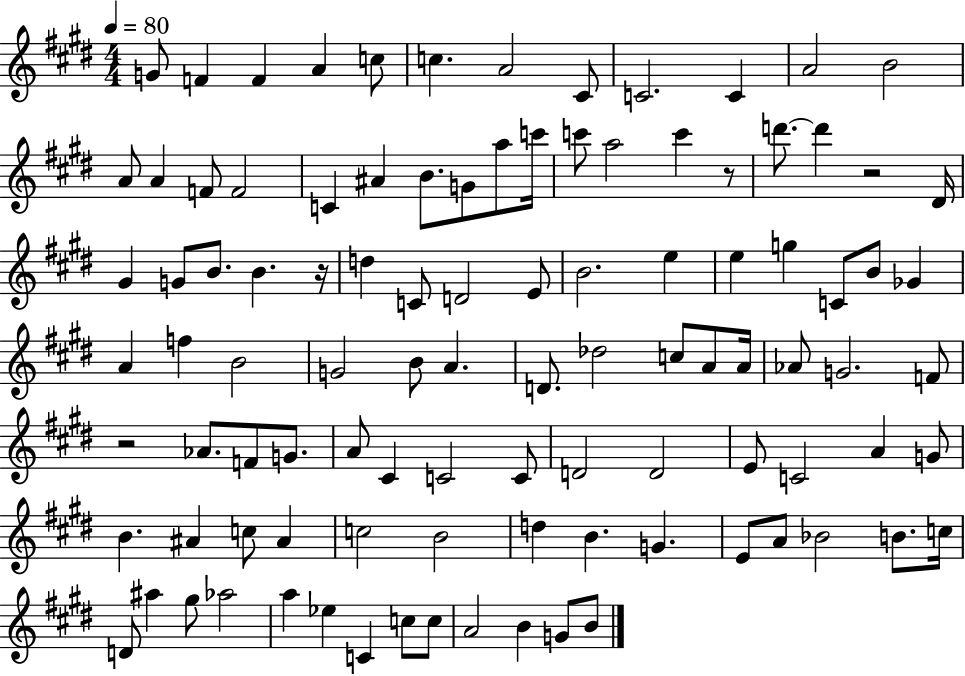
{
  \clef treble
  \numericTimeSignature
  \time 4/4
  \key e \major
  \tempo 4 = 80
  g'8 f'4 f'4 a'4 c''8 | c''4. a'2 cis'8 | c'2. c'4 | a'2 b'2 | \break a'8 a'4 f'8 f'2 | c'4 ais'4 b'8. g'8 a''8 c'''16 | c'''8 a''2 c'''4 r8 | d'''8.~ d'''4 r2 dis'16 | \break gis'4 g'8 b'8. b'4. r16 | d''4 c'8 d'2 e'8 | b'2. e''4 | e''4 g''4 c'8 b'8 ges'4 | \break a'4 f''4 b'2 | g'2 b'8 a'4. | d'8. des''2 c''8 a'8 a'16 | aes'8 g'2. f'8 | \break r2 aes'8. f'8 g'8. | a'8 cis'4 c'2 c'8 | d'2 d'2 | e'8 c'2 a'4 g'8 | \break b'4. ais'4 c''8 ais'4 | c''2 b'2 | d''4 b'4. g'4. | e'8 a'8 bes'2 b'8. c''16 | \break d'8 ais''4 gis''8 aes''2 | a''4 ees''4 c'4 c''8 c''8 | a'2 b'4 g'8 b'8 | \bar "|."
}